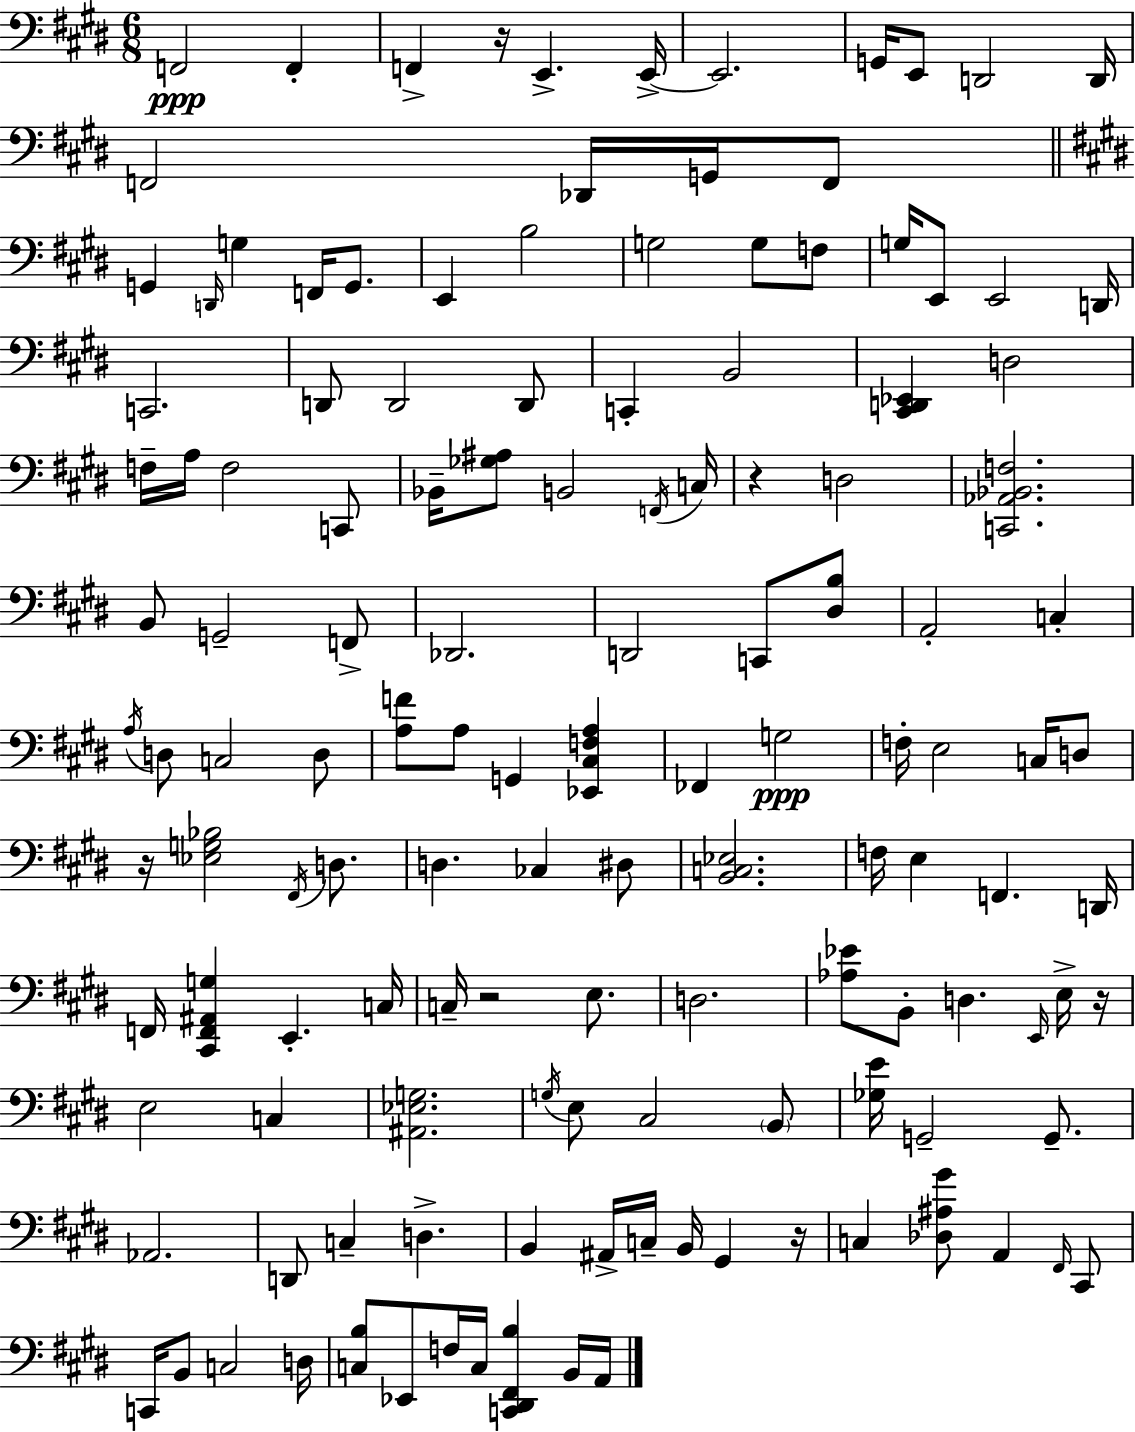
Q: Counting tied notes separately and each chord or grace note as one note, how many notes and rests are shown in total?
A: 134